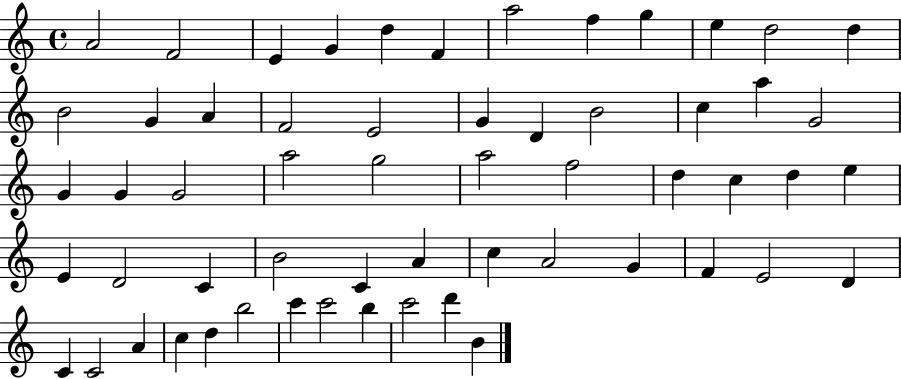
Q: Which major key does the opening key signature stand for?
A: C major